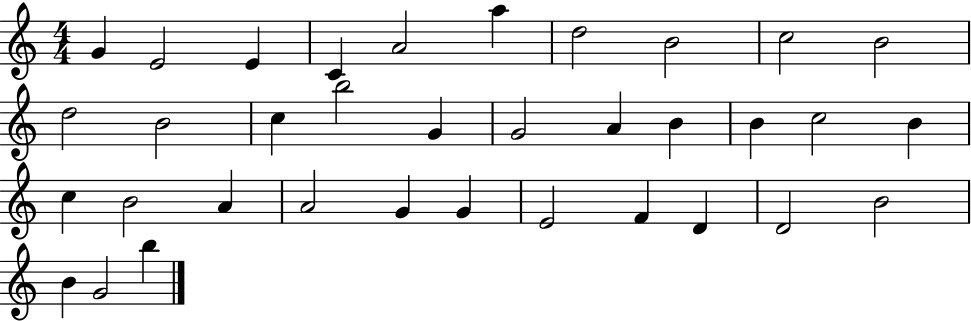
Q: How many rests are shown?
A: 0